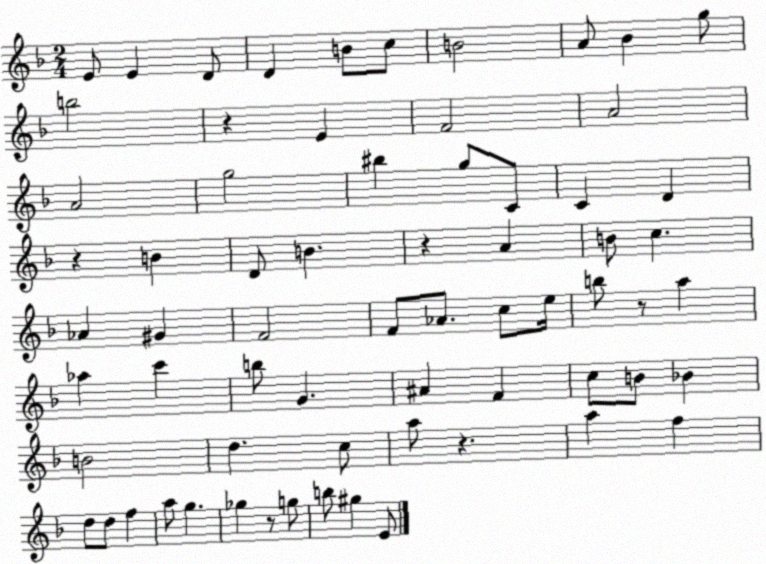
X:1
T:
M:2/4
L:1/8
K:F
E E2 D | D2 =B c | =B4 | A B2 g |
=b4 | z2 E2 | F4 | A4 |
A4 | g4 | ^b2 g C | C2 D2 |
z2 =B2 | D =B3 | z2 A2 | =B c3 |
_A2 ^G2 | F4 | F _A3/2 c e/2 | =b z a2 |
_a2 c'2 | =b G3 | ^A2 F2 | c =B _B2 |
=B4 | d3 c | a z3 | a2 f2 |
d d f2 | a g3 | _g2 z =g | =b ^g2 E |]